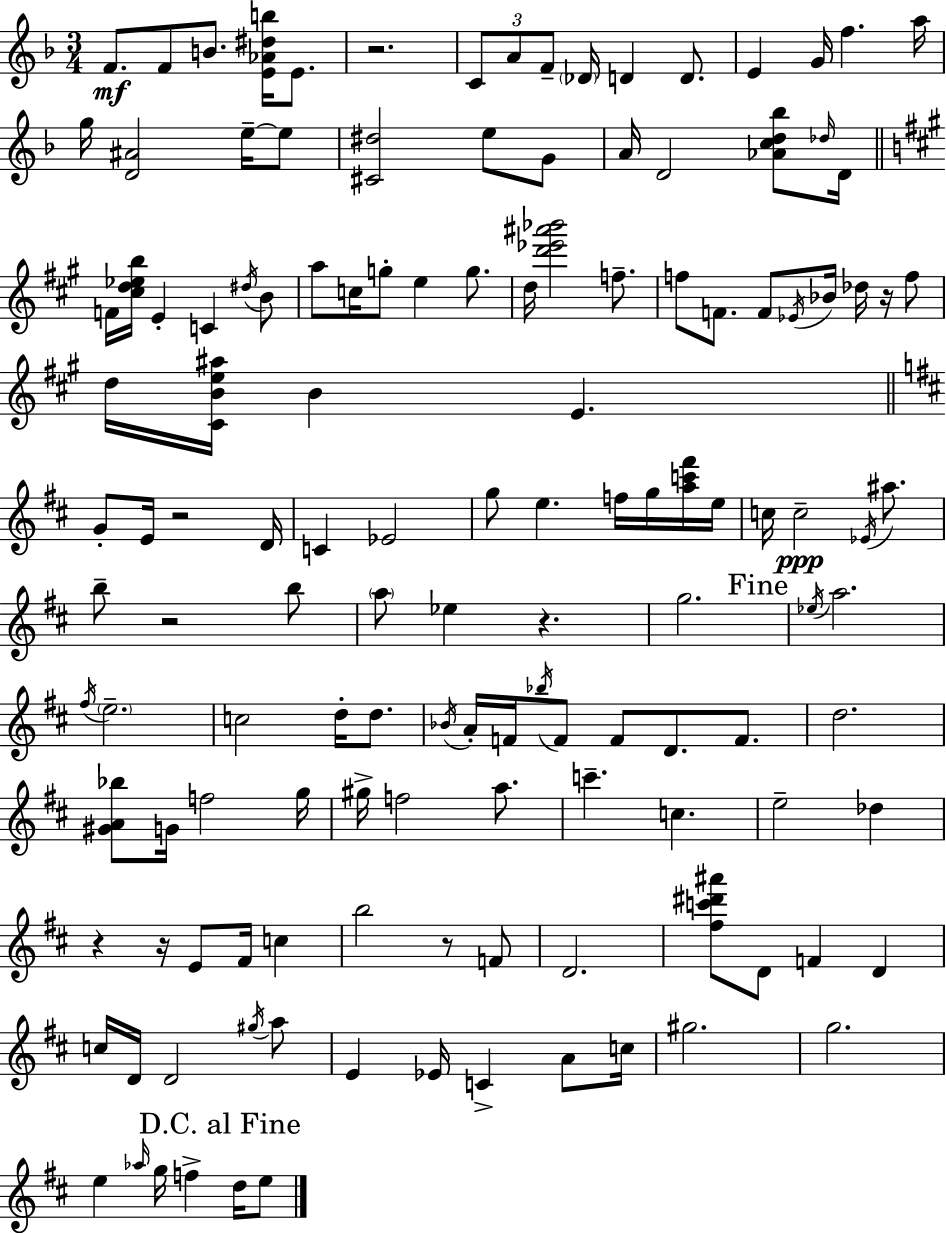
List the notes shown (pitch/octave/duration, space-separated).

F4/e. F4/e B4/e. [E4,Ab4,D#5,B5]/s E4/e. R/h. 3(C4/e A4/e F4/e) Db4/s D4/q D4/e. E4/q G4/s F5/q. A5/s G5/s [D4,A#4]/h E5/s E5/e [C#4,D#5]/h E5/e G4/e A4/s D4/h [Ab4,C5,D5,Bb5]/e {Db5/s} D4/s F4/s [C#5,D5,Eb5,B5]/s E4/q C4/q {D#5/s} B4/e A5/e C5/s G5/e E5/q G5/e. D5/s [D6,Eb6,A#6,Bb6]/h F5/e. F5/e F4/e. F4/e {Eb4/s} Bb4/s Db5/s R/s F5/e D5/s [C#4,B4,E5,A#5]/s B4/q E4/q. G4/e E4/s R/h D4/s C4/q Eb4/h G5/e E5/q. F5/s G5/s [A5,C6,F#6]/s E5/s C5/s C5/h {Eb4/s} A#5/e. B5/e R/h B5/e A5/e Eb5/q R/q. G5/h. {Eb5/s} A5/h. {F#5/s} E5/h. C5/h D5/s D5/e. {Bb4/s} A4/s F4/s {Bb5/s} F4/e F4/e D4/e. F4/e. D5/h. [G#4,A4,Bb5]/e G4/s F5/h G5/s G#5/s F5/h A5/e. C6/q. C5/q. E5/h Db5/q R/q R/s E4/e F#4/s C5/q B5/h R/e F4/e D4/h. [F#5,C6,D#6,A#6]/e D4/e F4/q D4/q C5/s D4/s D4/h {G#5/s} A5/e E4/q Eb4/s C4/q A4/e C5/s G#5/h. G5/h. E5/q {Ab5/s} G5/s F5/q D5/s E5/e